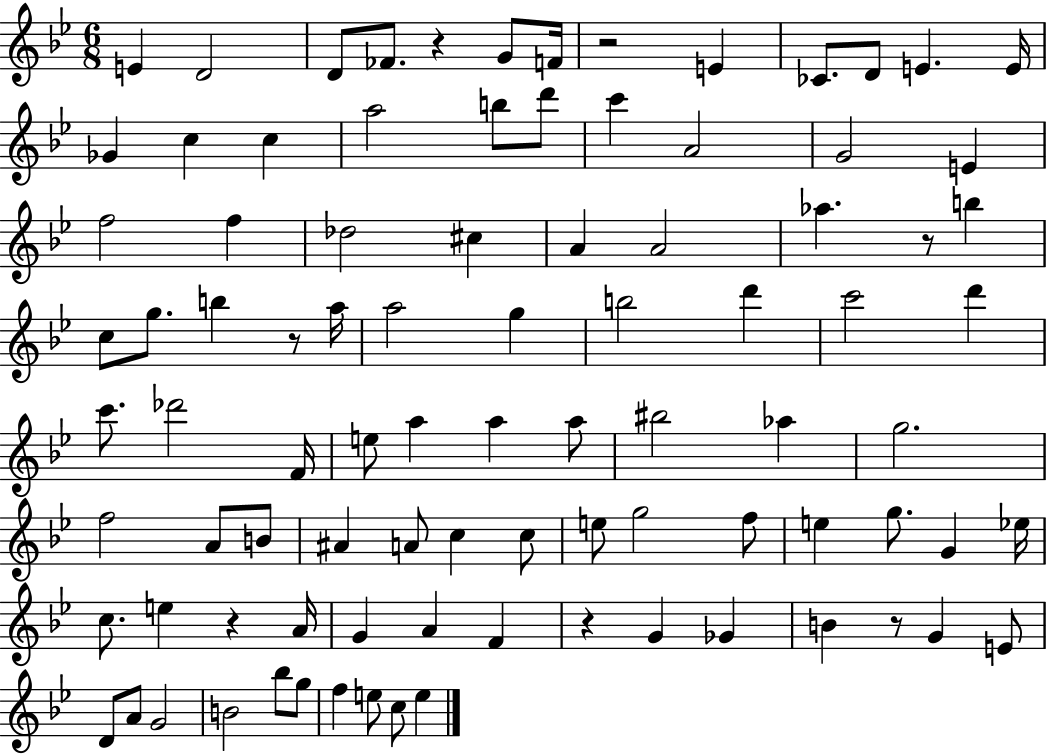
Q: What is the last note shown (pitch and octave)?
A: E5